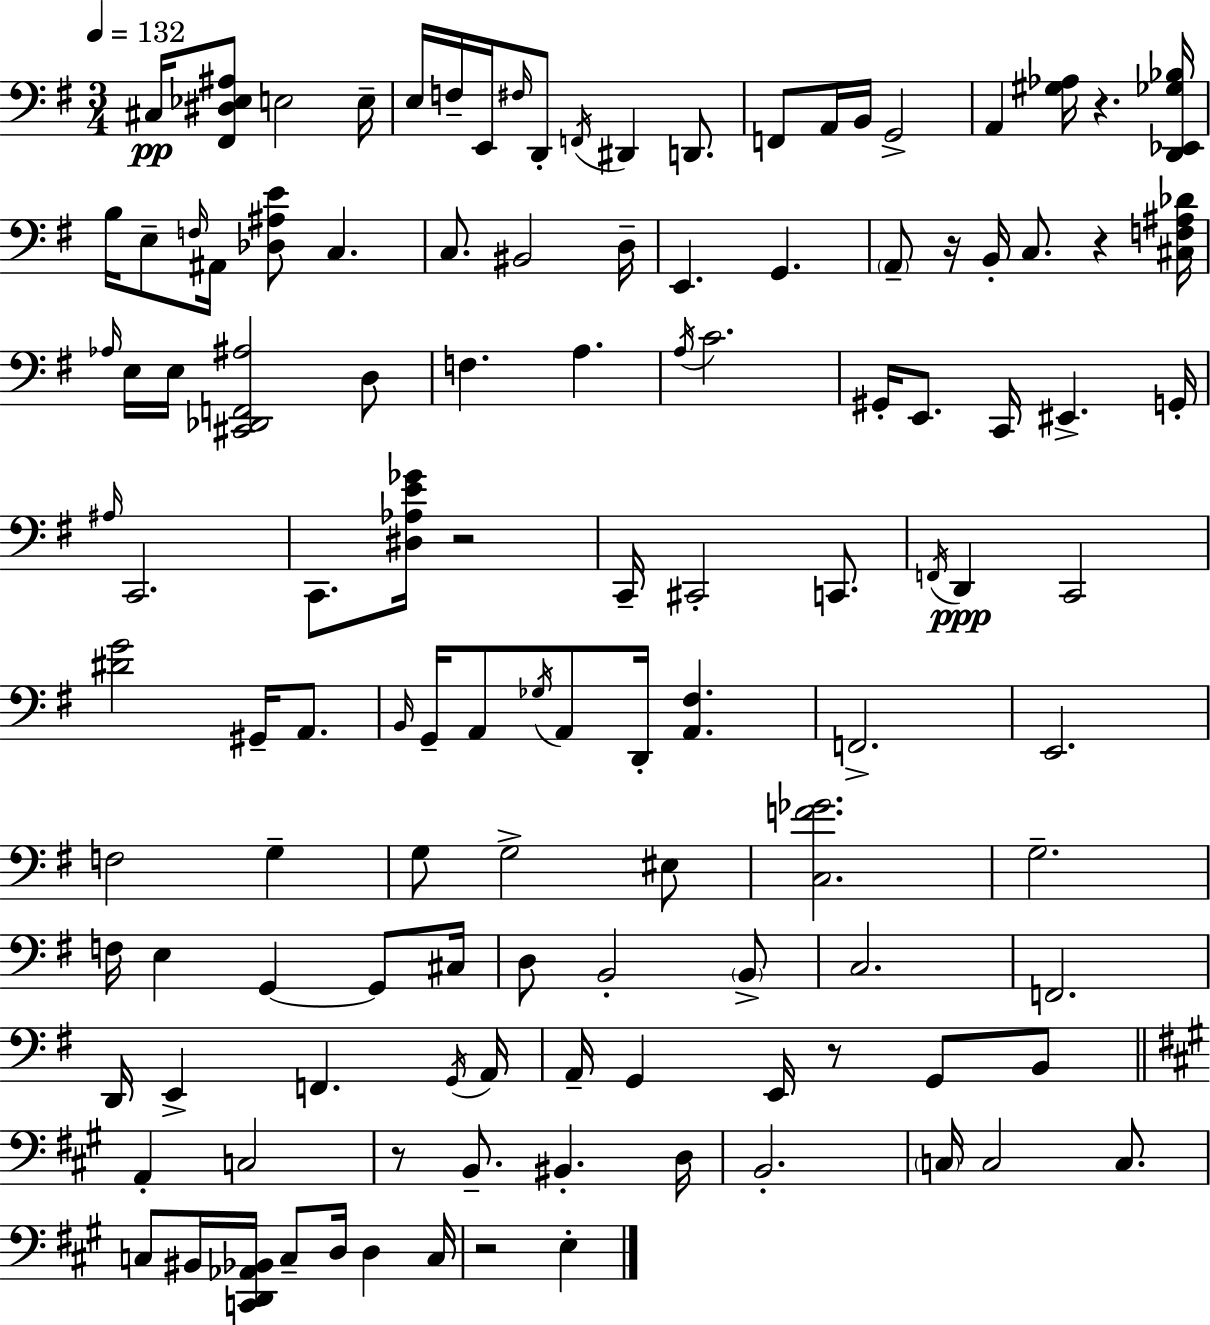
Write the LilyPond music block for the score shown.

{
  \clef bass
  \numericTimeSignature
  \time 3/4
  \key g \major
  \tempo 4 = 132
  cis16\pp <fis, dis ees ais>8 e2 e16-- | e16 f16-- e,16 \grace { fis16 } d,8-. \acciaccatura { f,16 } dis,4 d,8. | f,8 a,16 b,16 g,2-> | a,4 <gis aes>16 r4. <d, ees, ges bes>16 | \break b16 e8-- \grace { f16 } ais,16 <des ais e'>8 c4. | c8. bis,2 d16-- | e,4. g,4. | \parenthesize a,8-- r16 b,16-. c8. r4 <cis f ais des'>16 | \break \grace { aes16 } e16 e16 <cis, des, f, ais>2 d8 | f4. a4. | \acciaccatura { a16 } c'2. | gis,16-. e,8. c,16 eis,4.-> g,16-. | \break \grace { ais16 } c,2. | c,8. <dis aes e' ges'>16 r2 | c,16-- cis,2-. c,8. | \acciaccatura { f,16 } d,4\ppp c,2 | \break <dis' g'>2 gis,16-- a,8. | \grace { b,16 } g,16-- a,8 \acciaccatura { ges16 } a,8 d,16-. <a, fis>4. | f,2.-> | e,2. | \break f2 g4-- | g8 g2-> eis8 | <c f' ges'>2. | g2.-- | \break f16 e4 g,4~ g,8 cis16 | d8 b,2-. \parenthesize b,8-> | c2. | f,2. | \break d,16 e,4-> f,4. \acciaccatura { g,16 } a,16 | a,16-- g,4 e,16 r8 g,8 b,8 | \bar "||" \break \key a \major a,4-. c2 | r8 b,8.-- bis,4.-. d16 | b,2.-. | \parenthesize c16 c2 c8. | \break c8 bis,16 <c, d, aes, bes,>16 c8-- d16 d4 c16 | r2 e4-. | \bar "|."
}